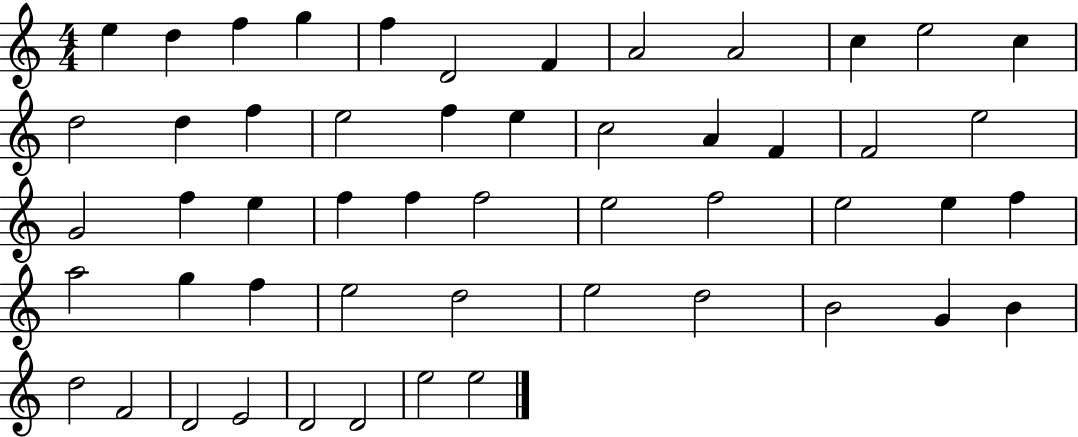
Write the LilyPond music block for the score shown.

{
  \clef treble
  \numericTimeSignature
  \time 4/4
  \key c \major
  e''4 d''4 f''4 g''4 | f''4 d'2 f'4 | a'2 a'2 | c''4 e''2 c''4 | \break d''2 d''4 f''4 | e''2 f''4 e''4 | c''2 a'4 f'4 | f'2 e''2 | \break g'2 f''4 e''4 | f''4 f''4 f''2 | e''2 f''2 | e''2 e''4 f''4 | \break a''2 g''4 f''4 | e''2 d''2 | e''2 d''2 | b'2 g'4 b'4 | \break d''2 f'2 | d'2 e'2 | d'2 d'2 | e''2 e''2 | \break \bar "|."
}